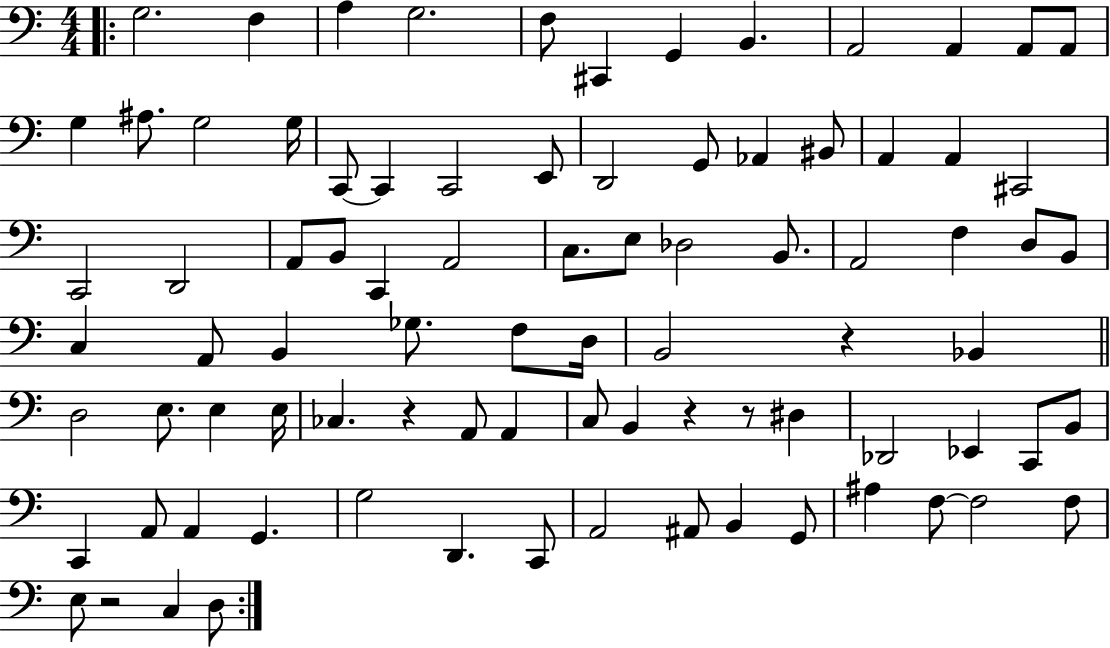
{
  \clef bass
  \numericTimeSignature
  \time 4/4
  \key c \major
  \repeat volta 2 { \bar ".|:" g2. f4 | a4 g2. | f8 cis,4 g,4 b,4. | a,2 a,4 a,8 a,8 | \break g4 ais8. g2 g16 | c,8~ c,4 c,2 e,8 | d,2 g,8 aes,4 bis,8 | a,4 a,4 cis,2 | \break c,2 d,2 | a,8 b,8 c,4 a,2 | c8. e8 des2 b,8. | a,2 f4 d8 b,8 | \break c4 a,8 b,4 ges8. f8 d16 | b,2 r4 bes,4 | \bar "||" \break \key c \major d2 e8. e4 e16 | ces4. r4 a,8 a,4 | c8 b,4 r4 r8 dis4 | des,2 ees,4 c,8 b,8 | \break c,4 a,8 a,4 g,4. | g2 d,4. c,8 | a,2 ais,8 b,4 g,8 | ais4 f8~ f2 f8 | \break e8 r2 c4 d8 | }
}